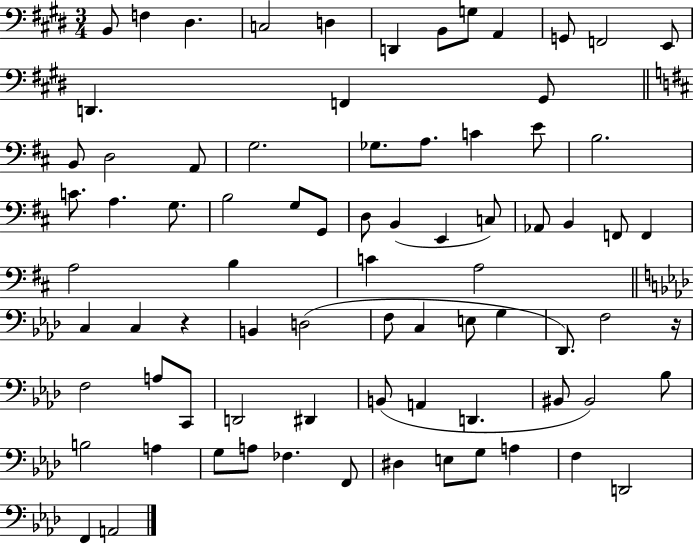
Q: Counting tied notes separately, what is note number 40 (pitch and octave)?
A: B3